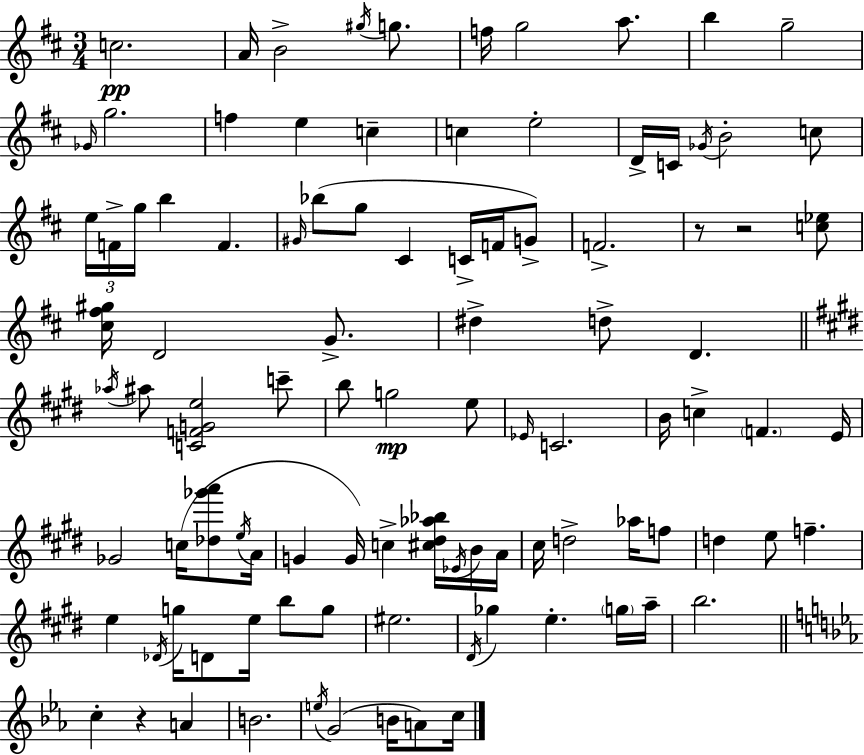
C5/h. A4/s B4/h {G#5/s} G5/e. F5/s G5/h A5/e. B5/q G5/h {Gb4/s} G5/h. F5/q E5/q C5/q C5/q E5/h D4/s C4/s {Gb4/s} B4/h C5/e 3(E5/s F4/s G5/s) B5/q F4/q. {G#4/s} Bb5/e G5/e C#4/q C4/s F4/s G4/e F4/h. R/e R/h [C5,Eb5]/e [C#5,F#5,G#5]/s D4/h G4/e. D#5/q D5/e D4/q. {Ab5/s} A#5/e [C4,F4,G4,E5]/h C6/e B5/e G5/h E5/e {Eb4/s} C4/h. B4/s C5/q F4/q. E4/s Gb4/h C5/s [Db5,Gb6,A6]/e {E5/s} A4/s G4/q G4/s C5/q [C#5,D#5,Ab5,Bb5]/s {Eb4/s} B4/s A4/s C#5/s D5/h Ab5/s F5/e D5/q E5/e F5/q. E5/q {Db4/s} G5/s D4/e E5/s B5/e G5/e E#5/h. {D#4/s} Gb5/q E5/q. G5/s A5/s B5/h. C5/q R/q A4/q B4/h. {E5/s} G4/h B4/s A4/e C5/s